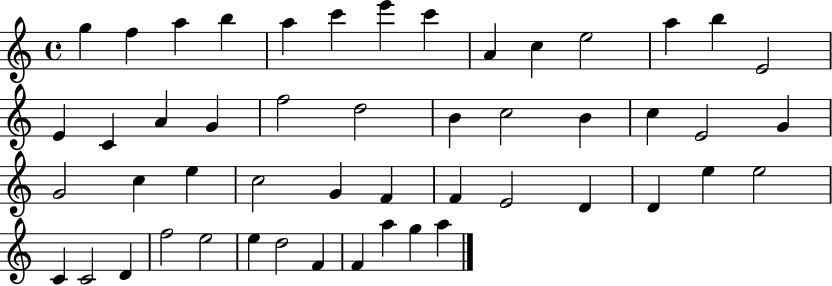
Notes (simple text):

G5/q F5/q A5/q B5/q A5/q C6/q E6/q C6/q A4/q C5/q E5/h A5/q B5/q E4/h E4/q C4/q A4/q G4/q F5/h D5/h B4/q C5/h B4/q C5/q E4/h G4/q G4/h C5/q E5/q C5/h G4/q F4/q F4/q E4/h D4/q D4/q E5/q E5/h C4/q C4/h D4/q F5/h E5/h E5/q D5/h F4/q F4/q A5/q G5/q A5/q